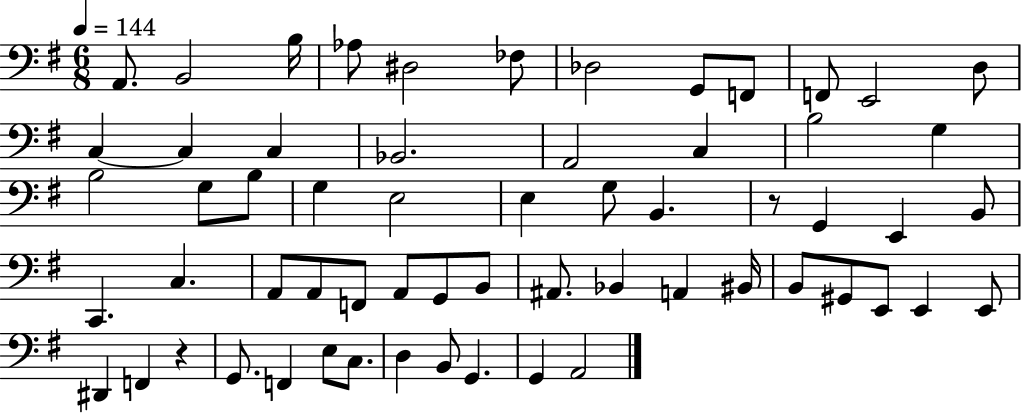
{
  \clef bass
  \numericTimeSignature
  \time 6/8
  \key g \major
  \tempo 4 = 144
  a,8. b,2 b16 | aes8 dis2 fes8 | des2 g,8 f,8 | f,8 e,2 d8 | \break c4~ c4 c4 | bes,2. | a,2 c4 | b2 g4 | \break b2 g8 b8 | g4 e2 | e4 g8 b,4. | r8 g,4 e,4 b,8 | \break c,4. c4. | a,8 a,8 f,8 a,8 g,8 b,8 | ais,8. bes,4 a,4 bis,16 | b,8 gis,8 e,8 e,4 e,8 | \break dis,4 f,4 r4 | g,8. f,4 e8 c8. | d4 b,8 g,4. | g,4 a,2 | \break \bar "|."
}